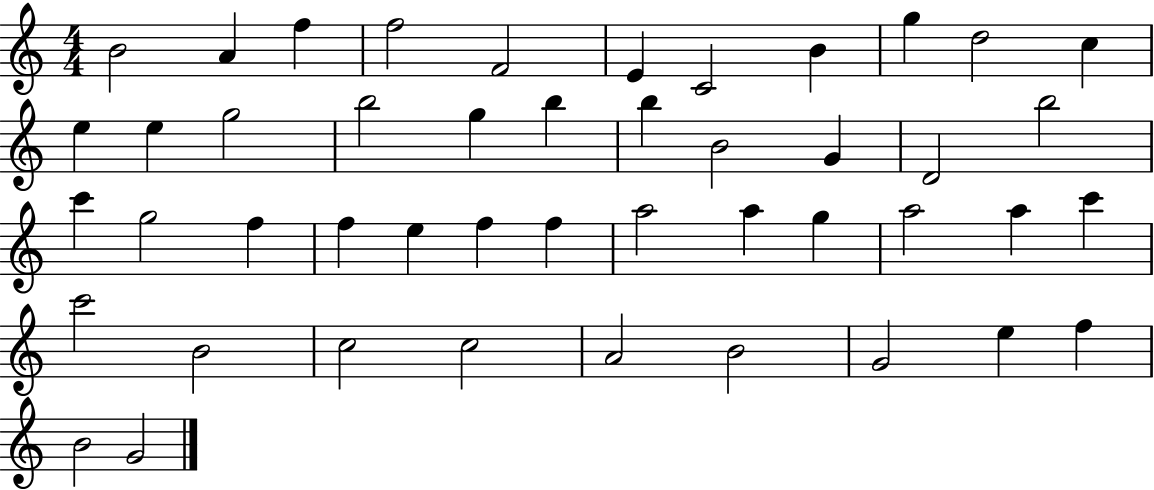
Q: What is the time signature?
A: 4/4